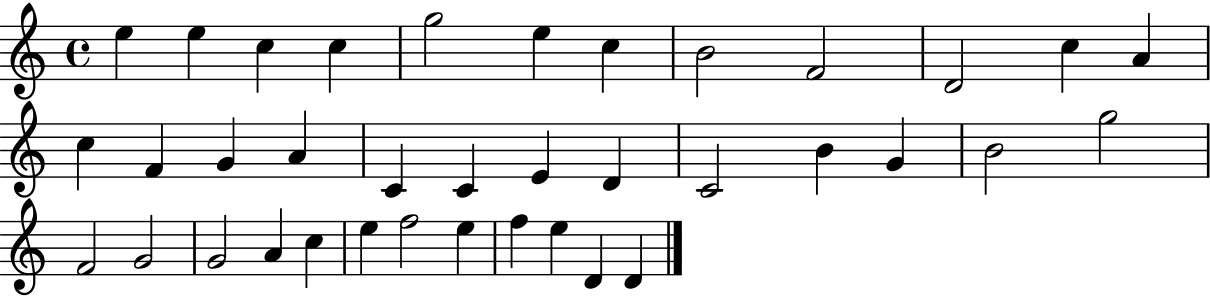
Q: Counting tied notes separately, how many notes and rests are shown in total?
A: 37